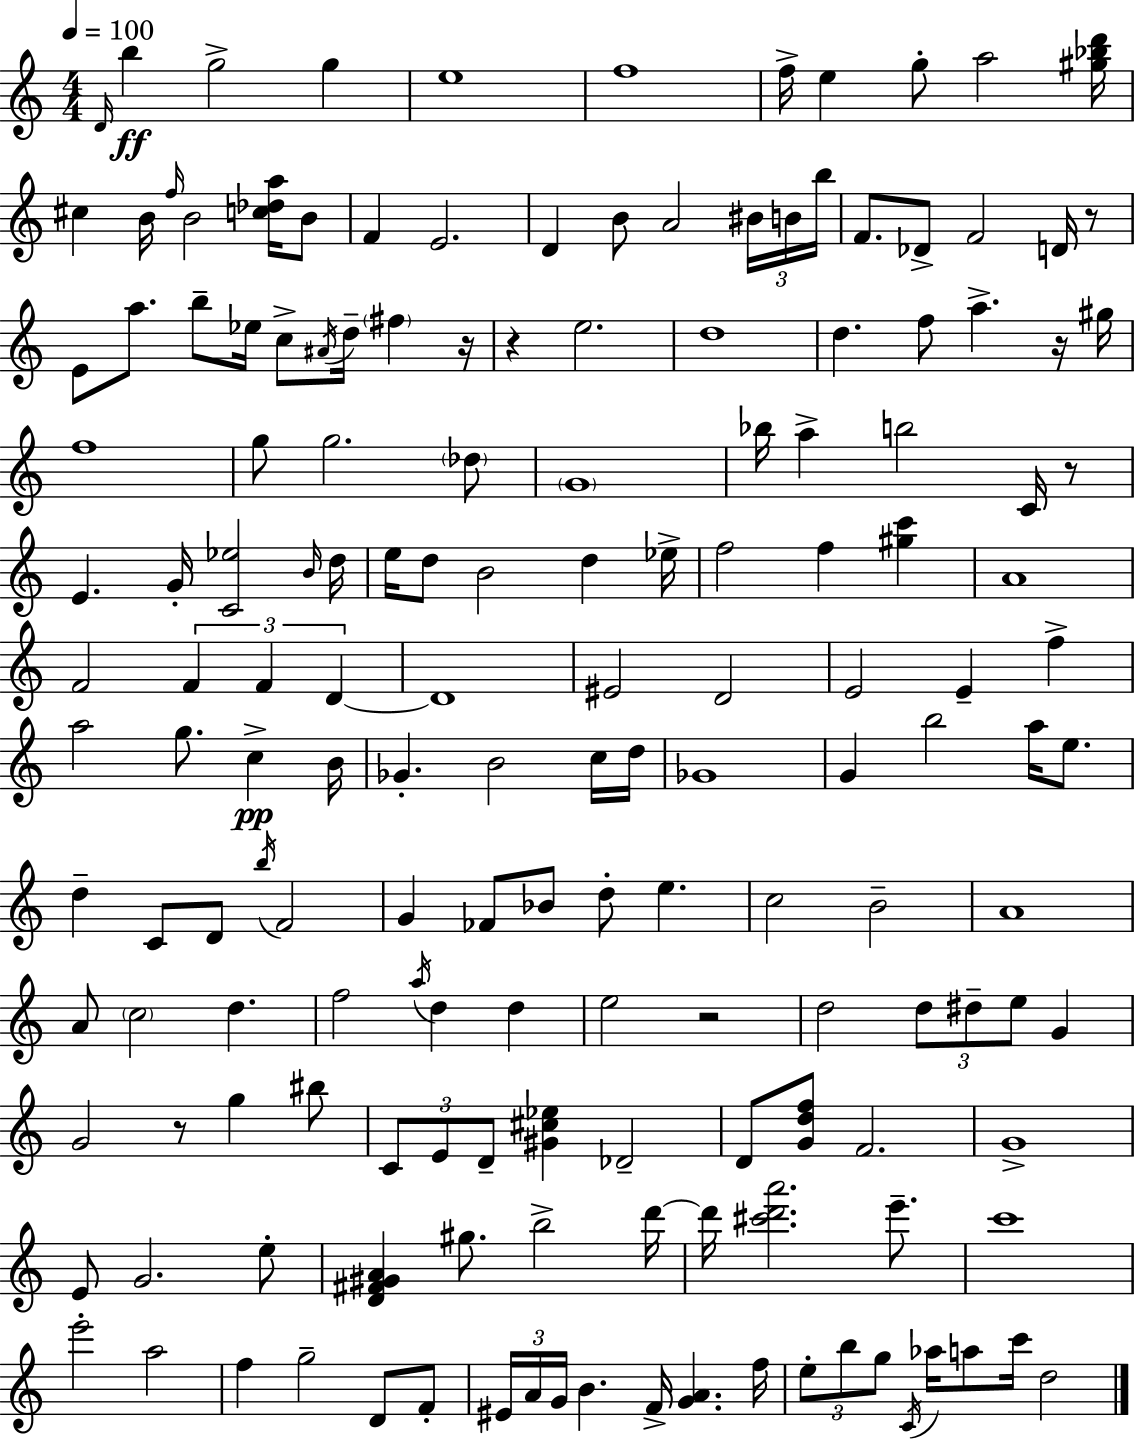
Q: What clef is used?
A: treble